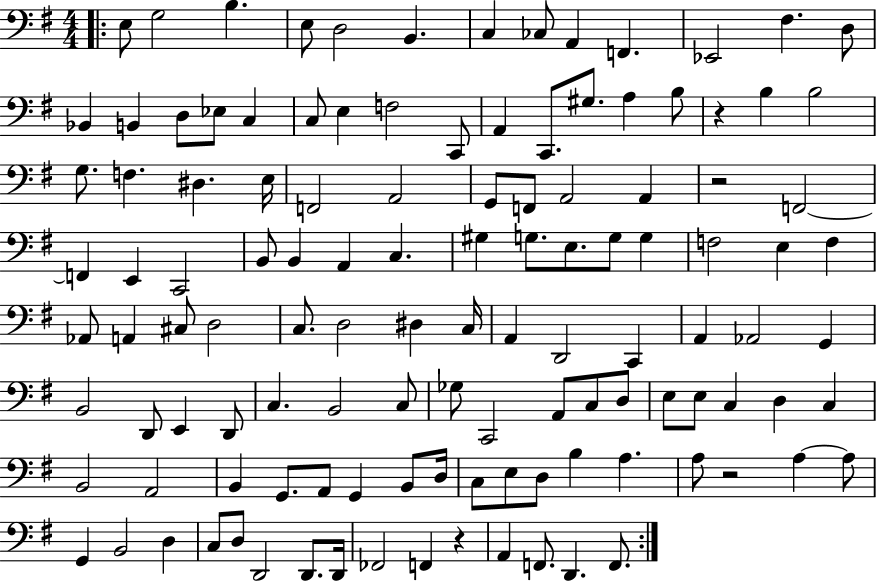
E3/e G3/h B3/q. E3/e D3/h B2/q. C3/q Cb3/e A2/q F2/q. Eb2/h F#3/q. D3/e Bb2/q B2/q D3/e Eb3/e C3/q C3/e E3/q F3/h C2/e A2/q C2/e. G#3/e. A3/q B3/e R/q B3/q B3/h G3/e. F3/q. D#3/q. E3/s F2/h A2/h G2/e F2/e A2/h A2/q R/h F2/h F2/q E2/q C2/h B2/e B2/q A2/q C3/q. G#3/q G3/e. E3/e. G3/e G3/q F3/h E3/q F3/q Ab2/e A2/q C#3/e D3/h C3/e. D3/h D#3/q C3/s A2/q D2/h C2/q A2/q Ab2/h G2/q B2/h D2/e E2/q D2/e C3/q. B2/h C3/e Gb3/e C2/h A2/e C3/e D3/e E3/e E3/e C3/q D3/q C3/q B2/h A2/h B2/q G2/e. A2/e G2/q B2/e D3/s C3/e E3/e D3/e B3/q A3/q. A3/e R/h A3/q A3/e G2/q B2/h D3/q C3/e D3/e D2/h D2/e. D2/s Fb2/h F2/q R/q A2/q F2/e. D2/q. F2/e.